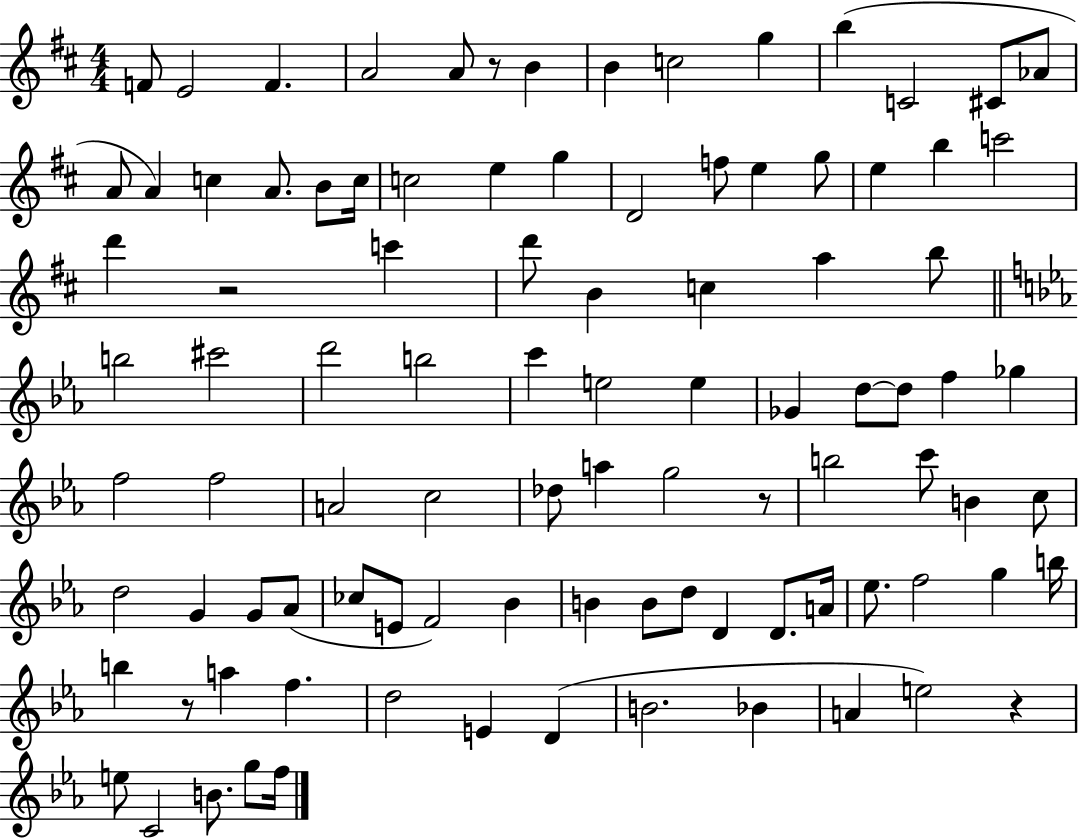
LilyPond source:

{
  \clef treble
  \numericTimeSignature
  \time 4/4
  \key d \major
  f'8 e'2 f'4. | a'2 a'8 r8 b'4 | b'4 c''2 g''4 | b''4( c'2 cis'8 aes'8 | \break a'8 a'4) c''4 a'8. b'8 c''16 | c''2 e''4 g''4 | d'2 f''8 e''4 g''8 | e''4 b''4 c'''2 | \break d'''4 r2 c'''4 | d'''8 b'4 c''4 a''4 b''8 | \bar "||" \break \key ees \major b''2 cis'''2 | d'''2 b''2 | c'''4 e''2 e''4 | ges'4 d''8~ d''8 f''4 ges''4 | \break f''2 f''2 | a'2 c''2 | des''8 a''4 g''2 r8 | b''2 c'''8 b'4 c''8 | \break d''2 g'4 g'8 aes'8( | ces''8 e'8 f'2) bes'4 | b'4 b'8 d''8 d'4 d'8. a'16 | ees''8. f''2 g''4 b''16 | \break b''4 r8 a''4 f''4. | d''2 e'4 d'4( | b'2. bes'4 | a'4 e''2) r4 | \break e''8 c'2 b'8. g''8 f''16 | \bar "|."
}